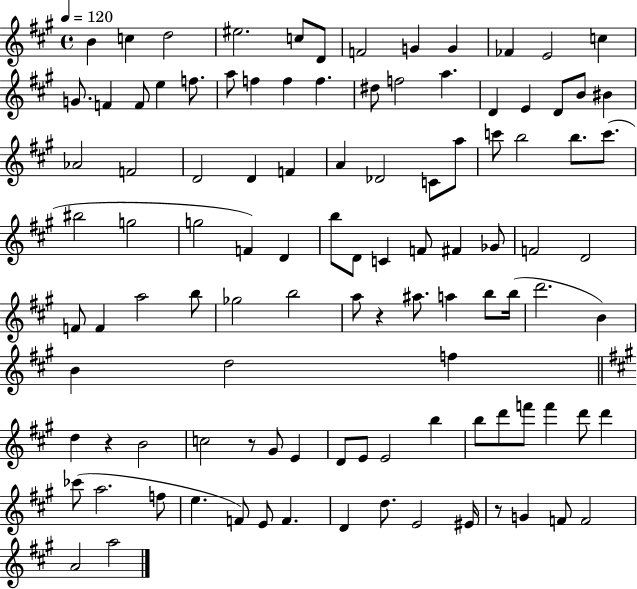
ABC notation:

X:1
T:
M:C
L:1/8
Q:1/4=120
K:A
B2 =c2 d4 | ^e6 =c D | =F4 =G2 =G2 | _F2 E4 =c2 |
=G3/2 =F2 =F e2 =f3/2 | a =f2 =f2 =f3 | ^d =f4 a3 | D2 E2 D B ^B2 |
_A4 =F4 | D4 D2 =F2 | A2 _D4 =C a | =c' b4 b3/2 (=c'3/2 |
^b4 =g4 | =g4 =F2) D2 | b D =C2 =F ^F2 _G | =F4 D4 |
=F =F2 a4 b | _g4 b4 | a z2 ^a3/2 =a2 b (b/2 | d'6 B2) |
B2 d4 =f2 ||
K:A
d2 z2 B4 | =c4 z G E2 | D E E4 b2 | b d' =f' =f'2 d' d'2 |
(_c' a6 =f | e3 =F) E =F3 | D2 d3/2 E4 ^E/2 | z =G2 =F =F4 |
A4 a4 |]